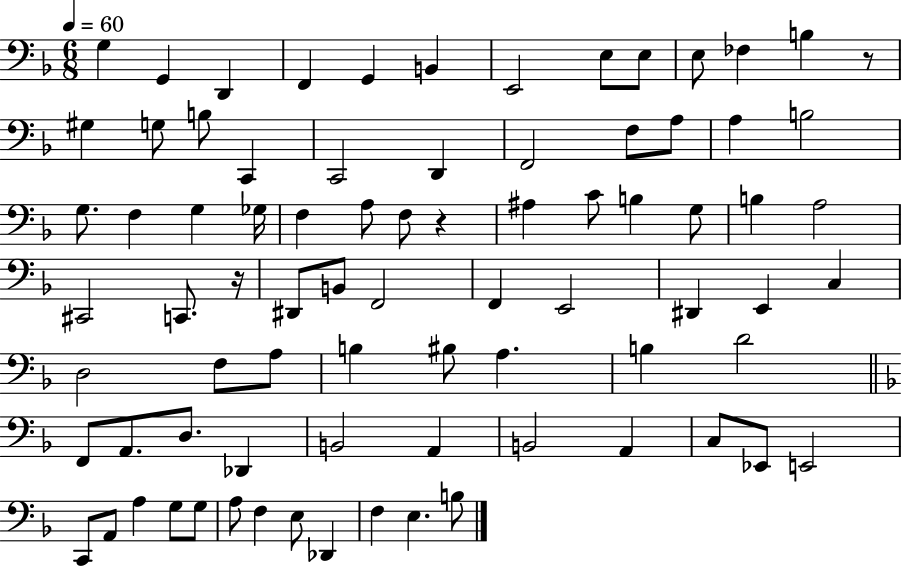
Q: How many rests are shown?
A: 3